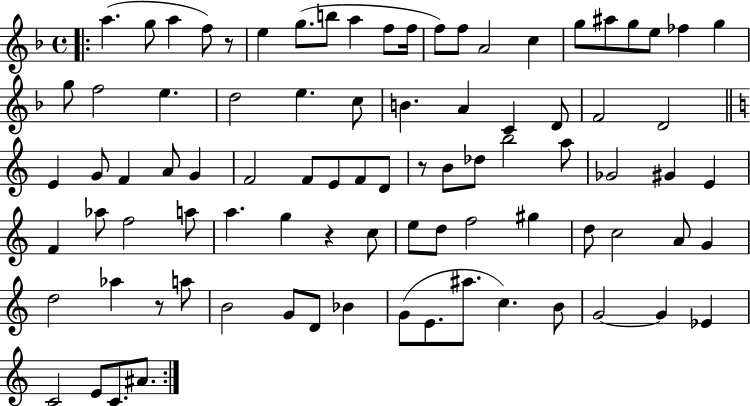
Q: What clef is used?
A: treble